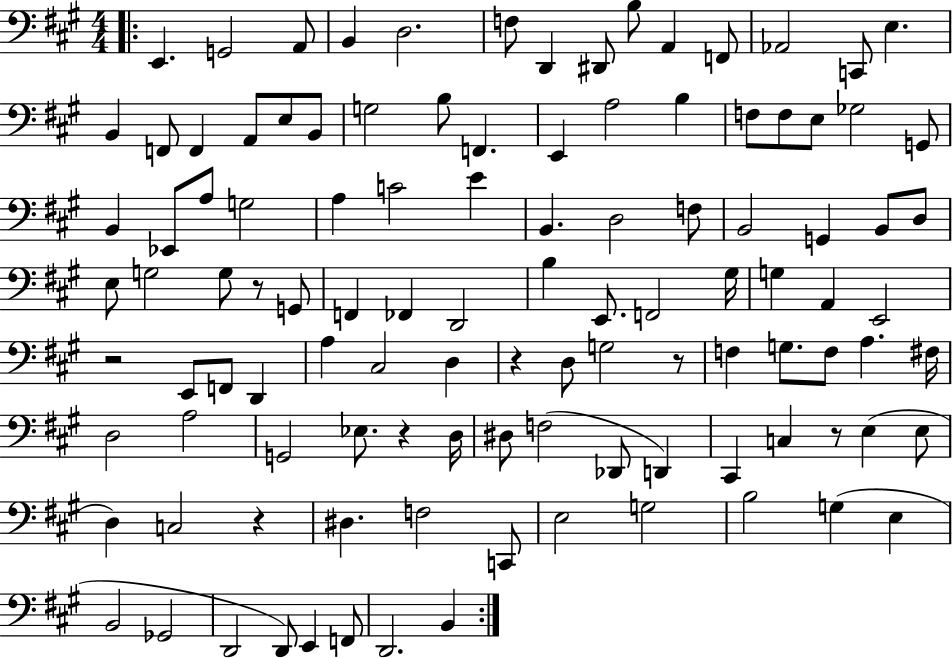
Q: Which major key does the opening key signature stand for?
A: A major